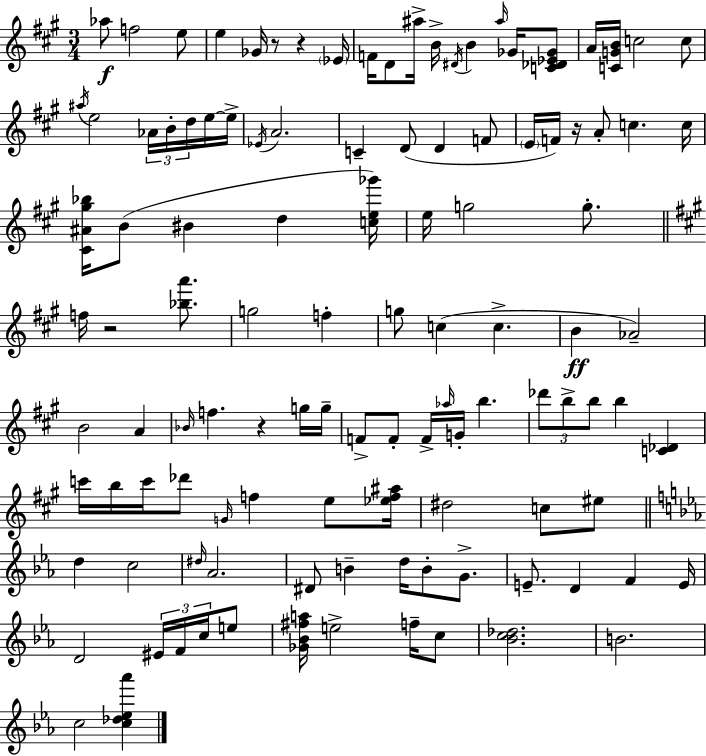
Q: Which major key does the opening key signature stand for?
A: A major